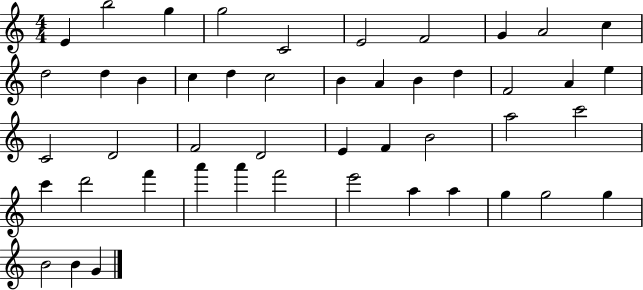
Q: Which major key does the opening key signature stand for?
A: C major